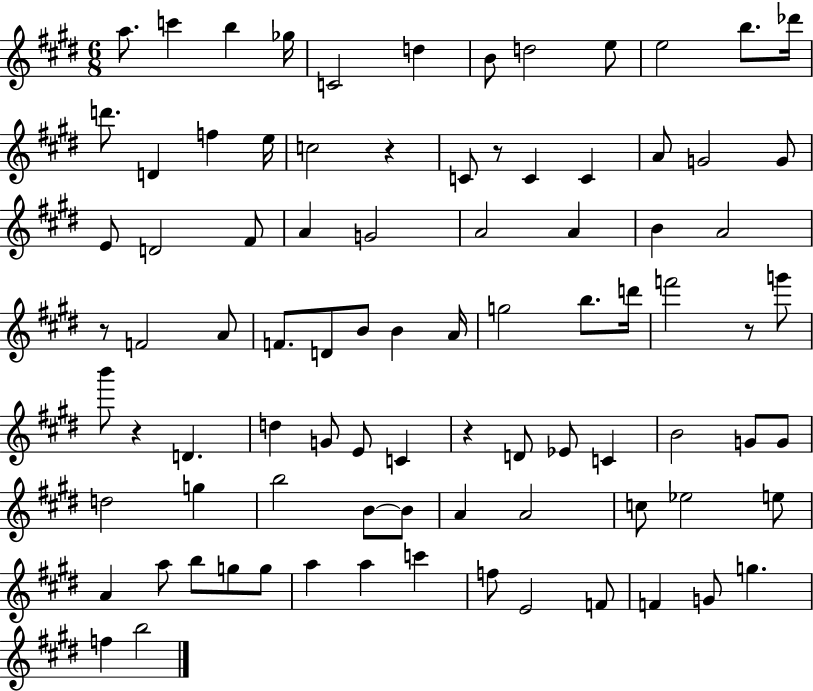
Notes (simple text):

A5/e. C6/q B5/q Gb5/s C4/h D5/q B4/e D5/h E5/e E5/h B5/e. Db6/s D6/e. D4/q F5/q E5/s C5/h R/q C4/e R/e C4/q C4/q A4/e G4/h G4/e E4/e D4/h F#4/e A4/q G4/h A4/h A4/q B4/q A4/h R/e F4/h A4/e F4/e. D4/e B4/e B4/q A4/s G5/h B5/e. D6/s F6/h R/e G6/e B6/e R/q D4/q. D5/q G4/e E4/e C4/q R/q D4/e Eb4/e C4/q B4/h G4/e G4/e D5/h G5/q B5/h B4/e B4/e A4/q A4/h C5/e Eb5/h E5/e A4/q A5/e B5/e G5/e G5/e A5/q A5/q C6/q F5/e E4/h F4/e F4/q G4/e G5/q. F5/q B5/h